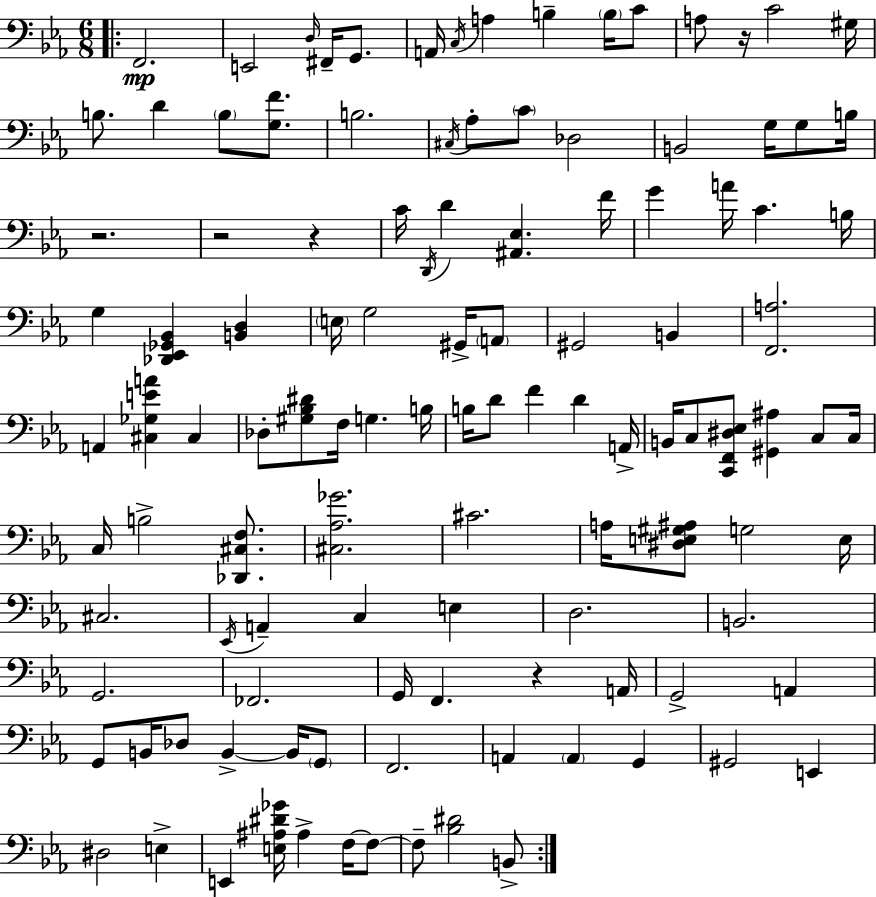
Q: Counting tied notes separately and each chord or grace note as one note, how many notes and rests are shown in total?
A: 115